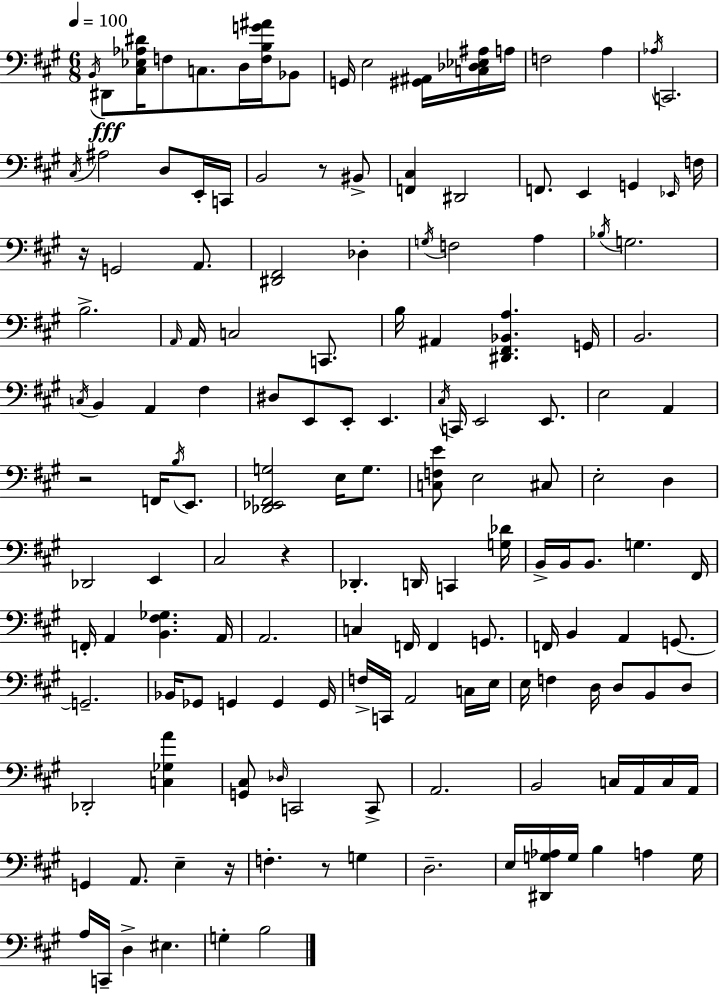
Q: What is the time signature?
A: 6/8